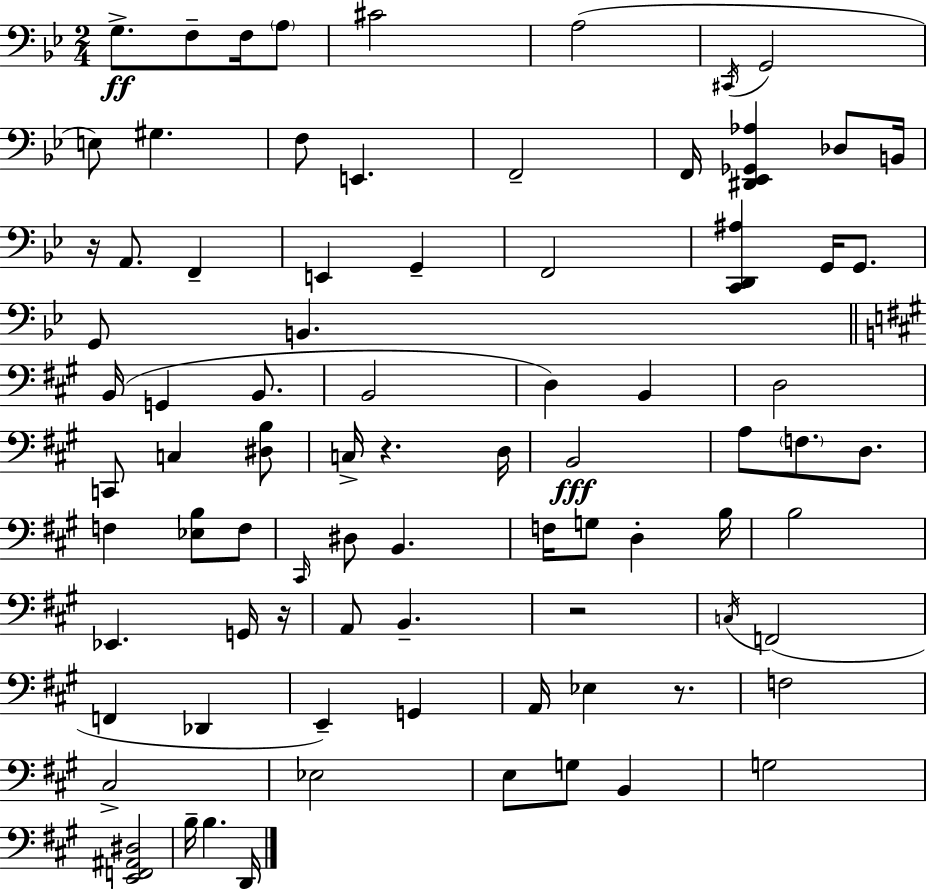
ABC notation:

X:1
T:
M:2/4
L:1/8
K:Bb clef=bass
!ff!!accent!G,3/2 !tenuto!F, F,/2 A, | ^C4 | (A,4 | {/^C,,/2} G,,4 |
=E,) ^G,3 | F, =E,,3 | !tenuto!F,,4 | F,,/2 [^D,,E,,_G,,_A,]2 _D, =B,,/2 |
z/2 A,,3/2 !tenuto!F,,2 | =E,,2 !tenuto!G,,2 | F,,4 | [C,,D,,^A,]2 G,,/2 G,,3/2 |
G,, =B,,3 ||
K:A clef=bass
(B,,/2 =G,,2 B,,3/2 | B,,4 | D,2) B,,2 | D,4 |
=C,, =C,2 [^D,B,] | !accent!=C,/2 z3 D,/2 | !fff!B,,4 | A, =F,3/2 D,3/2 |
=F,2 [_E,B,] =F, | {C,,/2} ^D, B,,3 | =F,/2 =G, .D,2 B,/2 | B,4 |
_E,,3 =G,,/2 z/2 | A,, !tenuto!B,,3 | z4 | {/=C,/2} (=F,,4 |
=F,,2 _D,,2 | !tenuto!E,,2) =G,,2 | A,,/2 _E,2 z3/2 | =F,4 |
!accent!C,4 | _E,4 | E, =G, B,,2 | =G,4 |
[E,,=F,,^A,,^D,]4 | !tenuto!B,/2 B,3 D,,/2 |]